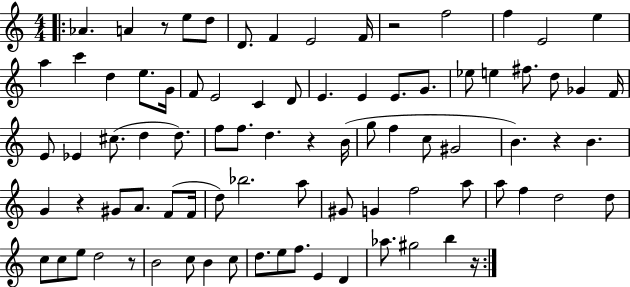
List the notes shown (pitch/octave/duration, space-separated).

Ab4/q. A4/q R/e E5/e D5/e D4/e. F4/q E4/h F4/s R/h F5/h F5/q E4/h E5/q A5/q C6/q D5/q E5/e. G4/s F4/e E4/h C4/q D4/e E4/q. E4/q E4/e. G4/e. Eb5/e E5/q F#5/e. D5/e Gb4/q F4/s E4/e Eb4/q C#5/e. D5/q D5/e. F5/e F5/e. D5/q. R/q B4/s G5/e F5/q C5/e G#4/h B4/q. R/q B4/q. G4/q R/q G#4/e A4/e. F4/e F4/s D5/e Bb5/h. A5/e G#4/e G4/q F5/h A5/e A5/e F5/q D5/h D5/e C5/e C5/e E5/e D5/h R/e B4/h C5/e B4/q C5/e D5/e. E5/e F5/e. E4/q D4/q Ab5/e. G#5/h B5/q R/s